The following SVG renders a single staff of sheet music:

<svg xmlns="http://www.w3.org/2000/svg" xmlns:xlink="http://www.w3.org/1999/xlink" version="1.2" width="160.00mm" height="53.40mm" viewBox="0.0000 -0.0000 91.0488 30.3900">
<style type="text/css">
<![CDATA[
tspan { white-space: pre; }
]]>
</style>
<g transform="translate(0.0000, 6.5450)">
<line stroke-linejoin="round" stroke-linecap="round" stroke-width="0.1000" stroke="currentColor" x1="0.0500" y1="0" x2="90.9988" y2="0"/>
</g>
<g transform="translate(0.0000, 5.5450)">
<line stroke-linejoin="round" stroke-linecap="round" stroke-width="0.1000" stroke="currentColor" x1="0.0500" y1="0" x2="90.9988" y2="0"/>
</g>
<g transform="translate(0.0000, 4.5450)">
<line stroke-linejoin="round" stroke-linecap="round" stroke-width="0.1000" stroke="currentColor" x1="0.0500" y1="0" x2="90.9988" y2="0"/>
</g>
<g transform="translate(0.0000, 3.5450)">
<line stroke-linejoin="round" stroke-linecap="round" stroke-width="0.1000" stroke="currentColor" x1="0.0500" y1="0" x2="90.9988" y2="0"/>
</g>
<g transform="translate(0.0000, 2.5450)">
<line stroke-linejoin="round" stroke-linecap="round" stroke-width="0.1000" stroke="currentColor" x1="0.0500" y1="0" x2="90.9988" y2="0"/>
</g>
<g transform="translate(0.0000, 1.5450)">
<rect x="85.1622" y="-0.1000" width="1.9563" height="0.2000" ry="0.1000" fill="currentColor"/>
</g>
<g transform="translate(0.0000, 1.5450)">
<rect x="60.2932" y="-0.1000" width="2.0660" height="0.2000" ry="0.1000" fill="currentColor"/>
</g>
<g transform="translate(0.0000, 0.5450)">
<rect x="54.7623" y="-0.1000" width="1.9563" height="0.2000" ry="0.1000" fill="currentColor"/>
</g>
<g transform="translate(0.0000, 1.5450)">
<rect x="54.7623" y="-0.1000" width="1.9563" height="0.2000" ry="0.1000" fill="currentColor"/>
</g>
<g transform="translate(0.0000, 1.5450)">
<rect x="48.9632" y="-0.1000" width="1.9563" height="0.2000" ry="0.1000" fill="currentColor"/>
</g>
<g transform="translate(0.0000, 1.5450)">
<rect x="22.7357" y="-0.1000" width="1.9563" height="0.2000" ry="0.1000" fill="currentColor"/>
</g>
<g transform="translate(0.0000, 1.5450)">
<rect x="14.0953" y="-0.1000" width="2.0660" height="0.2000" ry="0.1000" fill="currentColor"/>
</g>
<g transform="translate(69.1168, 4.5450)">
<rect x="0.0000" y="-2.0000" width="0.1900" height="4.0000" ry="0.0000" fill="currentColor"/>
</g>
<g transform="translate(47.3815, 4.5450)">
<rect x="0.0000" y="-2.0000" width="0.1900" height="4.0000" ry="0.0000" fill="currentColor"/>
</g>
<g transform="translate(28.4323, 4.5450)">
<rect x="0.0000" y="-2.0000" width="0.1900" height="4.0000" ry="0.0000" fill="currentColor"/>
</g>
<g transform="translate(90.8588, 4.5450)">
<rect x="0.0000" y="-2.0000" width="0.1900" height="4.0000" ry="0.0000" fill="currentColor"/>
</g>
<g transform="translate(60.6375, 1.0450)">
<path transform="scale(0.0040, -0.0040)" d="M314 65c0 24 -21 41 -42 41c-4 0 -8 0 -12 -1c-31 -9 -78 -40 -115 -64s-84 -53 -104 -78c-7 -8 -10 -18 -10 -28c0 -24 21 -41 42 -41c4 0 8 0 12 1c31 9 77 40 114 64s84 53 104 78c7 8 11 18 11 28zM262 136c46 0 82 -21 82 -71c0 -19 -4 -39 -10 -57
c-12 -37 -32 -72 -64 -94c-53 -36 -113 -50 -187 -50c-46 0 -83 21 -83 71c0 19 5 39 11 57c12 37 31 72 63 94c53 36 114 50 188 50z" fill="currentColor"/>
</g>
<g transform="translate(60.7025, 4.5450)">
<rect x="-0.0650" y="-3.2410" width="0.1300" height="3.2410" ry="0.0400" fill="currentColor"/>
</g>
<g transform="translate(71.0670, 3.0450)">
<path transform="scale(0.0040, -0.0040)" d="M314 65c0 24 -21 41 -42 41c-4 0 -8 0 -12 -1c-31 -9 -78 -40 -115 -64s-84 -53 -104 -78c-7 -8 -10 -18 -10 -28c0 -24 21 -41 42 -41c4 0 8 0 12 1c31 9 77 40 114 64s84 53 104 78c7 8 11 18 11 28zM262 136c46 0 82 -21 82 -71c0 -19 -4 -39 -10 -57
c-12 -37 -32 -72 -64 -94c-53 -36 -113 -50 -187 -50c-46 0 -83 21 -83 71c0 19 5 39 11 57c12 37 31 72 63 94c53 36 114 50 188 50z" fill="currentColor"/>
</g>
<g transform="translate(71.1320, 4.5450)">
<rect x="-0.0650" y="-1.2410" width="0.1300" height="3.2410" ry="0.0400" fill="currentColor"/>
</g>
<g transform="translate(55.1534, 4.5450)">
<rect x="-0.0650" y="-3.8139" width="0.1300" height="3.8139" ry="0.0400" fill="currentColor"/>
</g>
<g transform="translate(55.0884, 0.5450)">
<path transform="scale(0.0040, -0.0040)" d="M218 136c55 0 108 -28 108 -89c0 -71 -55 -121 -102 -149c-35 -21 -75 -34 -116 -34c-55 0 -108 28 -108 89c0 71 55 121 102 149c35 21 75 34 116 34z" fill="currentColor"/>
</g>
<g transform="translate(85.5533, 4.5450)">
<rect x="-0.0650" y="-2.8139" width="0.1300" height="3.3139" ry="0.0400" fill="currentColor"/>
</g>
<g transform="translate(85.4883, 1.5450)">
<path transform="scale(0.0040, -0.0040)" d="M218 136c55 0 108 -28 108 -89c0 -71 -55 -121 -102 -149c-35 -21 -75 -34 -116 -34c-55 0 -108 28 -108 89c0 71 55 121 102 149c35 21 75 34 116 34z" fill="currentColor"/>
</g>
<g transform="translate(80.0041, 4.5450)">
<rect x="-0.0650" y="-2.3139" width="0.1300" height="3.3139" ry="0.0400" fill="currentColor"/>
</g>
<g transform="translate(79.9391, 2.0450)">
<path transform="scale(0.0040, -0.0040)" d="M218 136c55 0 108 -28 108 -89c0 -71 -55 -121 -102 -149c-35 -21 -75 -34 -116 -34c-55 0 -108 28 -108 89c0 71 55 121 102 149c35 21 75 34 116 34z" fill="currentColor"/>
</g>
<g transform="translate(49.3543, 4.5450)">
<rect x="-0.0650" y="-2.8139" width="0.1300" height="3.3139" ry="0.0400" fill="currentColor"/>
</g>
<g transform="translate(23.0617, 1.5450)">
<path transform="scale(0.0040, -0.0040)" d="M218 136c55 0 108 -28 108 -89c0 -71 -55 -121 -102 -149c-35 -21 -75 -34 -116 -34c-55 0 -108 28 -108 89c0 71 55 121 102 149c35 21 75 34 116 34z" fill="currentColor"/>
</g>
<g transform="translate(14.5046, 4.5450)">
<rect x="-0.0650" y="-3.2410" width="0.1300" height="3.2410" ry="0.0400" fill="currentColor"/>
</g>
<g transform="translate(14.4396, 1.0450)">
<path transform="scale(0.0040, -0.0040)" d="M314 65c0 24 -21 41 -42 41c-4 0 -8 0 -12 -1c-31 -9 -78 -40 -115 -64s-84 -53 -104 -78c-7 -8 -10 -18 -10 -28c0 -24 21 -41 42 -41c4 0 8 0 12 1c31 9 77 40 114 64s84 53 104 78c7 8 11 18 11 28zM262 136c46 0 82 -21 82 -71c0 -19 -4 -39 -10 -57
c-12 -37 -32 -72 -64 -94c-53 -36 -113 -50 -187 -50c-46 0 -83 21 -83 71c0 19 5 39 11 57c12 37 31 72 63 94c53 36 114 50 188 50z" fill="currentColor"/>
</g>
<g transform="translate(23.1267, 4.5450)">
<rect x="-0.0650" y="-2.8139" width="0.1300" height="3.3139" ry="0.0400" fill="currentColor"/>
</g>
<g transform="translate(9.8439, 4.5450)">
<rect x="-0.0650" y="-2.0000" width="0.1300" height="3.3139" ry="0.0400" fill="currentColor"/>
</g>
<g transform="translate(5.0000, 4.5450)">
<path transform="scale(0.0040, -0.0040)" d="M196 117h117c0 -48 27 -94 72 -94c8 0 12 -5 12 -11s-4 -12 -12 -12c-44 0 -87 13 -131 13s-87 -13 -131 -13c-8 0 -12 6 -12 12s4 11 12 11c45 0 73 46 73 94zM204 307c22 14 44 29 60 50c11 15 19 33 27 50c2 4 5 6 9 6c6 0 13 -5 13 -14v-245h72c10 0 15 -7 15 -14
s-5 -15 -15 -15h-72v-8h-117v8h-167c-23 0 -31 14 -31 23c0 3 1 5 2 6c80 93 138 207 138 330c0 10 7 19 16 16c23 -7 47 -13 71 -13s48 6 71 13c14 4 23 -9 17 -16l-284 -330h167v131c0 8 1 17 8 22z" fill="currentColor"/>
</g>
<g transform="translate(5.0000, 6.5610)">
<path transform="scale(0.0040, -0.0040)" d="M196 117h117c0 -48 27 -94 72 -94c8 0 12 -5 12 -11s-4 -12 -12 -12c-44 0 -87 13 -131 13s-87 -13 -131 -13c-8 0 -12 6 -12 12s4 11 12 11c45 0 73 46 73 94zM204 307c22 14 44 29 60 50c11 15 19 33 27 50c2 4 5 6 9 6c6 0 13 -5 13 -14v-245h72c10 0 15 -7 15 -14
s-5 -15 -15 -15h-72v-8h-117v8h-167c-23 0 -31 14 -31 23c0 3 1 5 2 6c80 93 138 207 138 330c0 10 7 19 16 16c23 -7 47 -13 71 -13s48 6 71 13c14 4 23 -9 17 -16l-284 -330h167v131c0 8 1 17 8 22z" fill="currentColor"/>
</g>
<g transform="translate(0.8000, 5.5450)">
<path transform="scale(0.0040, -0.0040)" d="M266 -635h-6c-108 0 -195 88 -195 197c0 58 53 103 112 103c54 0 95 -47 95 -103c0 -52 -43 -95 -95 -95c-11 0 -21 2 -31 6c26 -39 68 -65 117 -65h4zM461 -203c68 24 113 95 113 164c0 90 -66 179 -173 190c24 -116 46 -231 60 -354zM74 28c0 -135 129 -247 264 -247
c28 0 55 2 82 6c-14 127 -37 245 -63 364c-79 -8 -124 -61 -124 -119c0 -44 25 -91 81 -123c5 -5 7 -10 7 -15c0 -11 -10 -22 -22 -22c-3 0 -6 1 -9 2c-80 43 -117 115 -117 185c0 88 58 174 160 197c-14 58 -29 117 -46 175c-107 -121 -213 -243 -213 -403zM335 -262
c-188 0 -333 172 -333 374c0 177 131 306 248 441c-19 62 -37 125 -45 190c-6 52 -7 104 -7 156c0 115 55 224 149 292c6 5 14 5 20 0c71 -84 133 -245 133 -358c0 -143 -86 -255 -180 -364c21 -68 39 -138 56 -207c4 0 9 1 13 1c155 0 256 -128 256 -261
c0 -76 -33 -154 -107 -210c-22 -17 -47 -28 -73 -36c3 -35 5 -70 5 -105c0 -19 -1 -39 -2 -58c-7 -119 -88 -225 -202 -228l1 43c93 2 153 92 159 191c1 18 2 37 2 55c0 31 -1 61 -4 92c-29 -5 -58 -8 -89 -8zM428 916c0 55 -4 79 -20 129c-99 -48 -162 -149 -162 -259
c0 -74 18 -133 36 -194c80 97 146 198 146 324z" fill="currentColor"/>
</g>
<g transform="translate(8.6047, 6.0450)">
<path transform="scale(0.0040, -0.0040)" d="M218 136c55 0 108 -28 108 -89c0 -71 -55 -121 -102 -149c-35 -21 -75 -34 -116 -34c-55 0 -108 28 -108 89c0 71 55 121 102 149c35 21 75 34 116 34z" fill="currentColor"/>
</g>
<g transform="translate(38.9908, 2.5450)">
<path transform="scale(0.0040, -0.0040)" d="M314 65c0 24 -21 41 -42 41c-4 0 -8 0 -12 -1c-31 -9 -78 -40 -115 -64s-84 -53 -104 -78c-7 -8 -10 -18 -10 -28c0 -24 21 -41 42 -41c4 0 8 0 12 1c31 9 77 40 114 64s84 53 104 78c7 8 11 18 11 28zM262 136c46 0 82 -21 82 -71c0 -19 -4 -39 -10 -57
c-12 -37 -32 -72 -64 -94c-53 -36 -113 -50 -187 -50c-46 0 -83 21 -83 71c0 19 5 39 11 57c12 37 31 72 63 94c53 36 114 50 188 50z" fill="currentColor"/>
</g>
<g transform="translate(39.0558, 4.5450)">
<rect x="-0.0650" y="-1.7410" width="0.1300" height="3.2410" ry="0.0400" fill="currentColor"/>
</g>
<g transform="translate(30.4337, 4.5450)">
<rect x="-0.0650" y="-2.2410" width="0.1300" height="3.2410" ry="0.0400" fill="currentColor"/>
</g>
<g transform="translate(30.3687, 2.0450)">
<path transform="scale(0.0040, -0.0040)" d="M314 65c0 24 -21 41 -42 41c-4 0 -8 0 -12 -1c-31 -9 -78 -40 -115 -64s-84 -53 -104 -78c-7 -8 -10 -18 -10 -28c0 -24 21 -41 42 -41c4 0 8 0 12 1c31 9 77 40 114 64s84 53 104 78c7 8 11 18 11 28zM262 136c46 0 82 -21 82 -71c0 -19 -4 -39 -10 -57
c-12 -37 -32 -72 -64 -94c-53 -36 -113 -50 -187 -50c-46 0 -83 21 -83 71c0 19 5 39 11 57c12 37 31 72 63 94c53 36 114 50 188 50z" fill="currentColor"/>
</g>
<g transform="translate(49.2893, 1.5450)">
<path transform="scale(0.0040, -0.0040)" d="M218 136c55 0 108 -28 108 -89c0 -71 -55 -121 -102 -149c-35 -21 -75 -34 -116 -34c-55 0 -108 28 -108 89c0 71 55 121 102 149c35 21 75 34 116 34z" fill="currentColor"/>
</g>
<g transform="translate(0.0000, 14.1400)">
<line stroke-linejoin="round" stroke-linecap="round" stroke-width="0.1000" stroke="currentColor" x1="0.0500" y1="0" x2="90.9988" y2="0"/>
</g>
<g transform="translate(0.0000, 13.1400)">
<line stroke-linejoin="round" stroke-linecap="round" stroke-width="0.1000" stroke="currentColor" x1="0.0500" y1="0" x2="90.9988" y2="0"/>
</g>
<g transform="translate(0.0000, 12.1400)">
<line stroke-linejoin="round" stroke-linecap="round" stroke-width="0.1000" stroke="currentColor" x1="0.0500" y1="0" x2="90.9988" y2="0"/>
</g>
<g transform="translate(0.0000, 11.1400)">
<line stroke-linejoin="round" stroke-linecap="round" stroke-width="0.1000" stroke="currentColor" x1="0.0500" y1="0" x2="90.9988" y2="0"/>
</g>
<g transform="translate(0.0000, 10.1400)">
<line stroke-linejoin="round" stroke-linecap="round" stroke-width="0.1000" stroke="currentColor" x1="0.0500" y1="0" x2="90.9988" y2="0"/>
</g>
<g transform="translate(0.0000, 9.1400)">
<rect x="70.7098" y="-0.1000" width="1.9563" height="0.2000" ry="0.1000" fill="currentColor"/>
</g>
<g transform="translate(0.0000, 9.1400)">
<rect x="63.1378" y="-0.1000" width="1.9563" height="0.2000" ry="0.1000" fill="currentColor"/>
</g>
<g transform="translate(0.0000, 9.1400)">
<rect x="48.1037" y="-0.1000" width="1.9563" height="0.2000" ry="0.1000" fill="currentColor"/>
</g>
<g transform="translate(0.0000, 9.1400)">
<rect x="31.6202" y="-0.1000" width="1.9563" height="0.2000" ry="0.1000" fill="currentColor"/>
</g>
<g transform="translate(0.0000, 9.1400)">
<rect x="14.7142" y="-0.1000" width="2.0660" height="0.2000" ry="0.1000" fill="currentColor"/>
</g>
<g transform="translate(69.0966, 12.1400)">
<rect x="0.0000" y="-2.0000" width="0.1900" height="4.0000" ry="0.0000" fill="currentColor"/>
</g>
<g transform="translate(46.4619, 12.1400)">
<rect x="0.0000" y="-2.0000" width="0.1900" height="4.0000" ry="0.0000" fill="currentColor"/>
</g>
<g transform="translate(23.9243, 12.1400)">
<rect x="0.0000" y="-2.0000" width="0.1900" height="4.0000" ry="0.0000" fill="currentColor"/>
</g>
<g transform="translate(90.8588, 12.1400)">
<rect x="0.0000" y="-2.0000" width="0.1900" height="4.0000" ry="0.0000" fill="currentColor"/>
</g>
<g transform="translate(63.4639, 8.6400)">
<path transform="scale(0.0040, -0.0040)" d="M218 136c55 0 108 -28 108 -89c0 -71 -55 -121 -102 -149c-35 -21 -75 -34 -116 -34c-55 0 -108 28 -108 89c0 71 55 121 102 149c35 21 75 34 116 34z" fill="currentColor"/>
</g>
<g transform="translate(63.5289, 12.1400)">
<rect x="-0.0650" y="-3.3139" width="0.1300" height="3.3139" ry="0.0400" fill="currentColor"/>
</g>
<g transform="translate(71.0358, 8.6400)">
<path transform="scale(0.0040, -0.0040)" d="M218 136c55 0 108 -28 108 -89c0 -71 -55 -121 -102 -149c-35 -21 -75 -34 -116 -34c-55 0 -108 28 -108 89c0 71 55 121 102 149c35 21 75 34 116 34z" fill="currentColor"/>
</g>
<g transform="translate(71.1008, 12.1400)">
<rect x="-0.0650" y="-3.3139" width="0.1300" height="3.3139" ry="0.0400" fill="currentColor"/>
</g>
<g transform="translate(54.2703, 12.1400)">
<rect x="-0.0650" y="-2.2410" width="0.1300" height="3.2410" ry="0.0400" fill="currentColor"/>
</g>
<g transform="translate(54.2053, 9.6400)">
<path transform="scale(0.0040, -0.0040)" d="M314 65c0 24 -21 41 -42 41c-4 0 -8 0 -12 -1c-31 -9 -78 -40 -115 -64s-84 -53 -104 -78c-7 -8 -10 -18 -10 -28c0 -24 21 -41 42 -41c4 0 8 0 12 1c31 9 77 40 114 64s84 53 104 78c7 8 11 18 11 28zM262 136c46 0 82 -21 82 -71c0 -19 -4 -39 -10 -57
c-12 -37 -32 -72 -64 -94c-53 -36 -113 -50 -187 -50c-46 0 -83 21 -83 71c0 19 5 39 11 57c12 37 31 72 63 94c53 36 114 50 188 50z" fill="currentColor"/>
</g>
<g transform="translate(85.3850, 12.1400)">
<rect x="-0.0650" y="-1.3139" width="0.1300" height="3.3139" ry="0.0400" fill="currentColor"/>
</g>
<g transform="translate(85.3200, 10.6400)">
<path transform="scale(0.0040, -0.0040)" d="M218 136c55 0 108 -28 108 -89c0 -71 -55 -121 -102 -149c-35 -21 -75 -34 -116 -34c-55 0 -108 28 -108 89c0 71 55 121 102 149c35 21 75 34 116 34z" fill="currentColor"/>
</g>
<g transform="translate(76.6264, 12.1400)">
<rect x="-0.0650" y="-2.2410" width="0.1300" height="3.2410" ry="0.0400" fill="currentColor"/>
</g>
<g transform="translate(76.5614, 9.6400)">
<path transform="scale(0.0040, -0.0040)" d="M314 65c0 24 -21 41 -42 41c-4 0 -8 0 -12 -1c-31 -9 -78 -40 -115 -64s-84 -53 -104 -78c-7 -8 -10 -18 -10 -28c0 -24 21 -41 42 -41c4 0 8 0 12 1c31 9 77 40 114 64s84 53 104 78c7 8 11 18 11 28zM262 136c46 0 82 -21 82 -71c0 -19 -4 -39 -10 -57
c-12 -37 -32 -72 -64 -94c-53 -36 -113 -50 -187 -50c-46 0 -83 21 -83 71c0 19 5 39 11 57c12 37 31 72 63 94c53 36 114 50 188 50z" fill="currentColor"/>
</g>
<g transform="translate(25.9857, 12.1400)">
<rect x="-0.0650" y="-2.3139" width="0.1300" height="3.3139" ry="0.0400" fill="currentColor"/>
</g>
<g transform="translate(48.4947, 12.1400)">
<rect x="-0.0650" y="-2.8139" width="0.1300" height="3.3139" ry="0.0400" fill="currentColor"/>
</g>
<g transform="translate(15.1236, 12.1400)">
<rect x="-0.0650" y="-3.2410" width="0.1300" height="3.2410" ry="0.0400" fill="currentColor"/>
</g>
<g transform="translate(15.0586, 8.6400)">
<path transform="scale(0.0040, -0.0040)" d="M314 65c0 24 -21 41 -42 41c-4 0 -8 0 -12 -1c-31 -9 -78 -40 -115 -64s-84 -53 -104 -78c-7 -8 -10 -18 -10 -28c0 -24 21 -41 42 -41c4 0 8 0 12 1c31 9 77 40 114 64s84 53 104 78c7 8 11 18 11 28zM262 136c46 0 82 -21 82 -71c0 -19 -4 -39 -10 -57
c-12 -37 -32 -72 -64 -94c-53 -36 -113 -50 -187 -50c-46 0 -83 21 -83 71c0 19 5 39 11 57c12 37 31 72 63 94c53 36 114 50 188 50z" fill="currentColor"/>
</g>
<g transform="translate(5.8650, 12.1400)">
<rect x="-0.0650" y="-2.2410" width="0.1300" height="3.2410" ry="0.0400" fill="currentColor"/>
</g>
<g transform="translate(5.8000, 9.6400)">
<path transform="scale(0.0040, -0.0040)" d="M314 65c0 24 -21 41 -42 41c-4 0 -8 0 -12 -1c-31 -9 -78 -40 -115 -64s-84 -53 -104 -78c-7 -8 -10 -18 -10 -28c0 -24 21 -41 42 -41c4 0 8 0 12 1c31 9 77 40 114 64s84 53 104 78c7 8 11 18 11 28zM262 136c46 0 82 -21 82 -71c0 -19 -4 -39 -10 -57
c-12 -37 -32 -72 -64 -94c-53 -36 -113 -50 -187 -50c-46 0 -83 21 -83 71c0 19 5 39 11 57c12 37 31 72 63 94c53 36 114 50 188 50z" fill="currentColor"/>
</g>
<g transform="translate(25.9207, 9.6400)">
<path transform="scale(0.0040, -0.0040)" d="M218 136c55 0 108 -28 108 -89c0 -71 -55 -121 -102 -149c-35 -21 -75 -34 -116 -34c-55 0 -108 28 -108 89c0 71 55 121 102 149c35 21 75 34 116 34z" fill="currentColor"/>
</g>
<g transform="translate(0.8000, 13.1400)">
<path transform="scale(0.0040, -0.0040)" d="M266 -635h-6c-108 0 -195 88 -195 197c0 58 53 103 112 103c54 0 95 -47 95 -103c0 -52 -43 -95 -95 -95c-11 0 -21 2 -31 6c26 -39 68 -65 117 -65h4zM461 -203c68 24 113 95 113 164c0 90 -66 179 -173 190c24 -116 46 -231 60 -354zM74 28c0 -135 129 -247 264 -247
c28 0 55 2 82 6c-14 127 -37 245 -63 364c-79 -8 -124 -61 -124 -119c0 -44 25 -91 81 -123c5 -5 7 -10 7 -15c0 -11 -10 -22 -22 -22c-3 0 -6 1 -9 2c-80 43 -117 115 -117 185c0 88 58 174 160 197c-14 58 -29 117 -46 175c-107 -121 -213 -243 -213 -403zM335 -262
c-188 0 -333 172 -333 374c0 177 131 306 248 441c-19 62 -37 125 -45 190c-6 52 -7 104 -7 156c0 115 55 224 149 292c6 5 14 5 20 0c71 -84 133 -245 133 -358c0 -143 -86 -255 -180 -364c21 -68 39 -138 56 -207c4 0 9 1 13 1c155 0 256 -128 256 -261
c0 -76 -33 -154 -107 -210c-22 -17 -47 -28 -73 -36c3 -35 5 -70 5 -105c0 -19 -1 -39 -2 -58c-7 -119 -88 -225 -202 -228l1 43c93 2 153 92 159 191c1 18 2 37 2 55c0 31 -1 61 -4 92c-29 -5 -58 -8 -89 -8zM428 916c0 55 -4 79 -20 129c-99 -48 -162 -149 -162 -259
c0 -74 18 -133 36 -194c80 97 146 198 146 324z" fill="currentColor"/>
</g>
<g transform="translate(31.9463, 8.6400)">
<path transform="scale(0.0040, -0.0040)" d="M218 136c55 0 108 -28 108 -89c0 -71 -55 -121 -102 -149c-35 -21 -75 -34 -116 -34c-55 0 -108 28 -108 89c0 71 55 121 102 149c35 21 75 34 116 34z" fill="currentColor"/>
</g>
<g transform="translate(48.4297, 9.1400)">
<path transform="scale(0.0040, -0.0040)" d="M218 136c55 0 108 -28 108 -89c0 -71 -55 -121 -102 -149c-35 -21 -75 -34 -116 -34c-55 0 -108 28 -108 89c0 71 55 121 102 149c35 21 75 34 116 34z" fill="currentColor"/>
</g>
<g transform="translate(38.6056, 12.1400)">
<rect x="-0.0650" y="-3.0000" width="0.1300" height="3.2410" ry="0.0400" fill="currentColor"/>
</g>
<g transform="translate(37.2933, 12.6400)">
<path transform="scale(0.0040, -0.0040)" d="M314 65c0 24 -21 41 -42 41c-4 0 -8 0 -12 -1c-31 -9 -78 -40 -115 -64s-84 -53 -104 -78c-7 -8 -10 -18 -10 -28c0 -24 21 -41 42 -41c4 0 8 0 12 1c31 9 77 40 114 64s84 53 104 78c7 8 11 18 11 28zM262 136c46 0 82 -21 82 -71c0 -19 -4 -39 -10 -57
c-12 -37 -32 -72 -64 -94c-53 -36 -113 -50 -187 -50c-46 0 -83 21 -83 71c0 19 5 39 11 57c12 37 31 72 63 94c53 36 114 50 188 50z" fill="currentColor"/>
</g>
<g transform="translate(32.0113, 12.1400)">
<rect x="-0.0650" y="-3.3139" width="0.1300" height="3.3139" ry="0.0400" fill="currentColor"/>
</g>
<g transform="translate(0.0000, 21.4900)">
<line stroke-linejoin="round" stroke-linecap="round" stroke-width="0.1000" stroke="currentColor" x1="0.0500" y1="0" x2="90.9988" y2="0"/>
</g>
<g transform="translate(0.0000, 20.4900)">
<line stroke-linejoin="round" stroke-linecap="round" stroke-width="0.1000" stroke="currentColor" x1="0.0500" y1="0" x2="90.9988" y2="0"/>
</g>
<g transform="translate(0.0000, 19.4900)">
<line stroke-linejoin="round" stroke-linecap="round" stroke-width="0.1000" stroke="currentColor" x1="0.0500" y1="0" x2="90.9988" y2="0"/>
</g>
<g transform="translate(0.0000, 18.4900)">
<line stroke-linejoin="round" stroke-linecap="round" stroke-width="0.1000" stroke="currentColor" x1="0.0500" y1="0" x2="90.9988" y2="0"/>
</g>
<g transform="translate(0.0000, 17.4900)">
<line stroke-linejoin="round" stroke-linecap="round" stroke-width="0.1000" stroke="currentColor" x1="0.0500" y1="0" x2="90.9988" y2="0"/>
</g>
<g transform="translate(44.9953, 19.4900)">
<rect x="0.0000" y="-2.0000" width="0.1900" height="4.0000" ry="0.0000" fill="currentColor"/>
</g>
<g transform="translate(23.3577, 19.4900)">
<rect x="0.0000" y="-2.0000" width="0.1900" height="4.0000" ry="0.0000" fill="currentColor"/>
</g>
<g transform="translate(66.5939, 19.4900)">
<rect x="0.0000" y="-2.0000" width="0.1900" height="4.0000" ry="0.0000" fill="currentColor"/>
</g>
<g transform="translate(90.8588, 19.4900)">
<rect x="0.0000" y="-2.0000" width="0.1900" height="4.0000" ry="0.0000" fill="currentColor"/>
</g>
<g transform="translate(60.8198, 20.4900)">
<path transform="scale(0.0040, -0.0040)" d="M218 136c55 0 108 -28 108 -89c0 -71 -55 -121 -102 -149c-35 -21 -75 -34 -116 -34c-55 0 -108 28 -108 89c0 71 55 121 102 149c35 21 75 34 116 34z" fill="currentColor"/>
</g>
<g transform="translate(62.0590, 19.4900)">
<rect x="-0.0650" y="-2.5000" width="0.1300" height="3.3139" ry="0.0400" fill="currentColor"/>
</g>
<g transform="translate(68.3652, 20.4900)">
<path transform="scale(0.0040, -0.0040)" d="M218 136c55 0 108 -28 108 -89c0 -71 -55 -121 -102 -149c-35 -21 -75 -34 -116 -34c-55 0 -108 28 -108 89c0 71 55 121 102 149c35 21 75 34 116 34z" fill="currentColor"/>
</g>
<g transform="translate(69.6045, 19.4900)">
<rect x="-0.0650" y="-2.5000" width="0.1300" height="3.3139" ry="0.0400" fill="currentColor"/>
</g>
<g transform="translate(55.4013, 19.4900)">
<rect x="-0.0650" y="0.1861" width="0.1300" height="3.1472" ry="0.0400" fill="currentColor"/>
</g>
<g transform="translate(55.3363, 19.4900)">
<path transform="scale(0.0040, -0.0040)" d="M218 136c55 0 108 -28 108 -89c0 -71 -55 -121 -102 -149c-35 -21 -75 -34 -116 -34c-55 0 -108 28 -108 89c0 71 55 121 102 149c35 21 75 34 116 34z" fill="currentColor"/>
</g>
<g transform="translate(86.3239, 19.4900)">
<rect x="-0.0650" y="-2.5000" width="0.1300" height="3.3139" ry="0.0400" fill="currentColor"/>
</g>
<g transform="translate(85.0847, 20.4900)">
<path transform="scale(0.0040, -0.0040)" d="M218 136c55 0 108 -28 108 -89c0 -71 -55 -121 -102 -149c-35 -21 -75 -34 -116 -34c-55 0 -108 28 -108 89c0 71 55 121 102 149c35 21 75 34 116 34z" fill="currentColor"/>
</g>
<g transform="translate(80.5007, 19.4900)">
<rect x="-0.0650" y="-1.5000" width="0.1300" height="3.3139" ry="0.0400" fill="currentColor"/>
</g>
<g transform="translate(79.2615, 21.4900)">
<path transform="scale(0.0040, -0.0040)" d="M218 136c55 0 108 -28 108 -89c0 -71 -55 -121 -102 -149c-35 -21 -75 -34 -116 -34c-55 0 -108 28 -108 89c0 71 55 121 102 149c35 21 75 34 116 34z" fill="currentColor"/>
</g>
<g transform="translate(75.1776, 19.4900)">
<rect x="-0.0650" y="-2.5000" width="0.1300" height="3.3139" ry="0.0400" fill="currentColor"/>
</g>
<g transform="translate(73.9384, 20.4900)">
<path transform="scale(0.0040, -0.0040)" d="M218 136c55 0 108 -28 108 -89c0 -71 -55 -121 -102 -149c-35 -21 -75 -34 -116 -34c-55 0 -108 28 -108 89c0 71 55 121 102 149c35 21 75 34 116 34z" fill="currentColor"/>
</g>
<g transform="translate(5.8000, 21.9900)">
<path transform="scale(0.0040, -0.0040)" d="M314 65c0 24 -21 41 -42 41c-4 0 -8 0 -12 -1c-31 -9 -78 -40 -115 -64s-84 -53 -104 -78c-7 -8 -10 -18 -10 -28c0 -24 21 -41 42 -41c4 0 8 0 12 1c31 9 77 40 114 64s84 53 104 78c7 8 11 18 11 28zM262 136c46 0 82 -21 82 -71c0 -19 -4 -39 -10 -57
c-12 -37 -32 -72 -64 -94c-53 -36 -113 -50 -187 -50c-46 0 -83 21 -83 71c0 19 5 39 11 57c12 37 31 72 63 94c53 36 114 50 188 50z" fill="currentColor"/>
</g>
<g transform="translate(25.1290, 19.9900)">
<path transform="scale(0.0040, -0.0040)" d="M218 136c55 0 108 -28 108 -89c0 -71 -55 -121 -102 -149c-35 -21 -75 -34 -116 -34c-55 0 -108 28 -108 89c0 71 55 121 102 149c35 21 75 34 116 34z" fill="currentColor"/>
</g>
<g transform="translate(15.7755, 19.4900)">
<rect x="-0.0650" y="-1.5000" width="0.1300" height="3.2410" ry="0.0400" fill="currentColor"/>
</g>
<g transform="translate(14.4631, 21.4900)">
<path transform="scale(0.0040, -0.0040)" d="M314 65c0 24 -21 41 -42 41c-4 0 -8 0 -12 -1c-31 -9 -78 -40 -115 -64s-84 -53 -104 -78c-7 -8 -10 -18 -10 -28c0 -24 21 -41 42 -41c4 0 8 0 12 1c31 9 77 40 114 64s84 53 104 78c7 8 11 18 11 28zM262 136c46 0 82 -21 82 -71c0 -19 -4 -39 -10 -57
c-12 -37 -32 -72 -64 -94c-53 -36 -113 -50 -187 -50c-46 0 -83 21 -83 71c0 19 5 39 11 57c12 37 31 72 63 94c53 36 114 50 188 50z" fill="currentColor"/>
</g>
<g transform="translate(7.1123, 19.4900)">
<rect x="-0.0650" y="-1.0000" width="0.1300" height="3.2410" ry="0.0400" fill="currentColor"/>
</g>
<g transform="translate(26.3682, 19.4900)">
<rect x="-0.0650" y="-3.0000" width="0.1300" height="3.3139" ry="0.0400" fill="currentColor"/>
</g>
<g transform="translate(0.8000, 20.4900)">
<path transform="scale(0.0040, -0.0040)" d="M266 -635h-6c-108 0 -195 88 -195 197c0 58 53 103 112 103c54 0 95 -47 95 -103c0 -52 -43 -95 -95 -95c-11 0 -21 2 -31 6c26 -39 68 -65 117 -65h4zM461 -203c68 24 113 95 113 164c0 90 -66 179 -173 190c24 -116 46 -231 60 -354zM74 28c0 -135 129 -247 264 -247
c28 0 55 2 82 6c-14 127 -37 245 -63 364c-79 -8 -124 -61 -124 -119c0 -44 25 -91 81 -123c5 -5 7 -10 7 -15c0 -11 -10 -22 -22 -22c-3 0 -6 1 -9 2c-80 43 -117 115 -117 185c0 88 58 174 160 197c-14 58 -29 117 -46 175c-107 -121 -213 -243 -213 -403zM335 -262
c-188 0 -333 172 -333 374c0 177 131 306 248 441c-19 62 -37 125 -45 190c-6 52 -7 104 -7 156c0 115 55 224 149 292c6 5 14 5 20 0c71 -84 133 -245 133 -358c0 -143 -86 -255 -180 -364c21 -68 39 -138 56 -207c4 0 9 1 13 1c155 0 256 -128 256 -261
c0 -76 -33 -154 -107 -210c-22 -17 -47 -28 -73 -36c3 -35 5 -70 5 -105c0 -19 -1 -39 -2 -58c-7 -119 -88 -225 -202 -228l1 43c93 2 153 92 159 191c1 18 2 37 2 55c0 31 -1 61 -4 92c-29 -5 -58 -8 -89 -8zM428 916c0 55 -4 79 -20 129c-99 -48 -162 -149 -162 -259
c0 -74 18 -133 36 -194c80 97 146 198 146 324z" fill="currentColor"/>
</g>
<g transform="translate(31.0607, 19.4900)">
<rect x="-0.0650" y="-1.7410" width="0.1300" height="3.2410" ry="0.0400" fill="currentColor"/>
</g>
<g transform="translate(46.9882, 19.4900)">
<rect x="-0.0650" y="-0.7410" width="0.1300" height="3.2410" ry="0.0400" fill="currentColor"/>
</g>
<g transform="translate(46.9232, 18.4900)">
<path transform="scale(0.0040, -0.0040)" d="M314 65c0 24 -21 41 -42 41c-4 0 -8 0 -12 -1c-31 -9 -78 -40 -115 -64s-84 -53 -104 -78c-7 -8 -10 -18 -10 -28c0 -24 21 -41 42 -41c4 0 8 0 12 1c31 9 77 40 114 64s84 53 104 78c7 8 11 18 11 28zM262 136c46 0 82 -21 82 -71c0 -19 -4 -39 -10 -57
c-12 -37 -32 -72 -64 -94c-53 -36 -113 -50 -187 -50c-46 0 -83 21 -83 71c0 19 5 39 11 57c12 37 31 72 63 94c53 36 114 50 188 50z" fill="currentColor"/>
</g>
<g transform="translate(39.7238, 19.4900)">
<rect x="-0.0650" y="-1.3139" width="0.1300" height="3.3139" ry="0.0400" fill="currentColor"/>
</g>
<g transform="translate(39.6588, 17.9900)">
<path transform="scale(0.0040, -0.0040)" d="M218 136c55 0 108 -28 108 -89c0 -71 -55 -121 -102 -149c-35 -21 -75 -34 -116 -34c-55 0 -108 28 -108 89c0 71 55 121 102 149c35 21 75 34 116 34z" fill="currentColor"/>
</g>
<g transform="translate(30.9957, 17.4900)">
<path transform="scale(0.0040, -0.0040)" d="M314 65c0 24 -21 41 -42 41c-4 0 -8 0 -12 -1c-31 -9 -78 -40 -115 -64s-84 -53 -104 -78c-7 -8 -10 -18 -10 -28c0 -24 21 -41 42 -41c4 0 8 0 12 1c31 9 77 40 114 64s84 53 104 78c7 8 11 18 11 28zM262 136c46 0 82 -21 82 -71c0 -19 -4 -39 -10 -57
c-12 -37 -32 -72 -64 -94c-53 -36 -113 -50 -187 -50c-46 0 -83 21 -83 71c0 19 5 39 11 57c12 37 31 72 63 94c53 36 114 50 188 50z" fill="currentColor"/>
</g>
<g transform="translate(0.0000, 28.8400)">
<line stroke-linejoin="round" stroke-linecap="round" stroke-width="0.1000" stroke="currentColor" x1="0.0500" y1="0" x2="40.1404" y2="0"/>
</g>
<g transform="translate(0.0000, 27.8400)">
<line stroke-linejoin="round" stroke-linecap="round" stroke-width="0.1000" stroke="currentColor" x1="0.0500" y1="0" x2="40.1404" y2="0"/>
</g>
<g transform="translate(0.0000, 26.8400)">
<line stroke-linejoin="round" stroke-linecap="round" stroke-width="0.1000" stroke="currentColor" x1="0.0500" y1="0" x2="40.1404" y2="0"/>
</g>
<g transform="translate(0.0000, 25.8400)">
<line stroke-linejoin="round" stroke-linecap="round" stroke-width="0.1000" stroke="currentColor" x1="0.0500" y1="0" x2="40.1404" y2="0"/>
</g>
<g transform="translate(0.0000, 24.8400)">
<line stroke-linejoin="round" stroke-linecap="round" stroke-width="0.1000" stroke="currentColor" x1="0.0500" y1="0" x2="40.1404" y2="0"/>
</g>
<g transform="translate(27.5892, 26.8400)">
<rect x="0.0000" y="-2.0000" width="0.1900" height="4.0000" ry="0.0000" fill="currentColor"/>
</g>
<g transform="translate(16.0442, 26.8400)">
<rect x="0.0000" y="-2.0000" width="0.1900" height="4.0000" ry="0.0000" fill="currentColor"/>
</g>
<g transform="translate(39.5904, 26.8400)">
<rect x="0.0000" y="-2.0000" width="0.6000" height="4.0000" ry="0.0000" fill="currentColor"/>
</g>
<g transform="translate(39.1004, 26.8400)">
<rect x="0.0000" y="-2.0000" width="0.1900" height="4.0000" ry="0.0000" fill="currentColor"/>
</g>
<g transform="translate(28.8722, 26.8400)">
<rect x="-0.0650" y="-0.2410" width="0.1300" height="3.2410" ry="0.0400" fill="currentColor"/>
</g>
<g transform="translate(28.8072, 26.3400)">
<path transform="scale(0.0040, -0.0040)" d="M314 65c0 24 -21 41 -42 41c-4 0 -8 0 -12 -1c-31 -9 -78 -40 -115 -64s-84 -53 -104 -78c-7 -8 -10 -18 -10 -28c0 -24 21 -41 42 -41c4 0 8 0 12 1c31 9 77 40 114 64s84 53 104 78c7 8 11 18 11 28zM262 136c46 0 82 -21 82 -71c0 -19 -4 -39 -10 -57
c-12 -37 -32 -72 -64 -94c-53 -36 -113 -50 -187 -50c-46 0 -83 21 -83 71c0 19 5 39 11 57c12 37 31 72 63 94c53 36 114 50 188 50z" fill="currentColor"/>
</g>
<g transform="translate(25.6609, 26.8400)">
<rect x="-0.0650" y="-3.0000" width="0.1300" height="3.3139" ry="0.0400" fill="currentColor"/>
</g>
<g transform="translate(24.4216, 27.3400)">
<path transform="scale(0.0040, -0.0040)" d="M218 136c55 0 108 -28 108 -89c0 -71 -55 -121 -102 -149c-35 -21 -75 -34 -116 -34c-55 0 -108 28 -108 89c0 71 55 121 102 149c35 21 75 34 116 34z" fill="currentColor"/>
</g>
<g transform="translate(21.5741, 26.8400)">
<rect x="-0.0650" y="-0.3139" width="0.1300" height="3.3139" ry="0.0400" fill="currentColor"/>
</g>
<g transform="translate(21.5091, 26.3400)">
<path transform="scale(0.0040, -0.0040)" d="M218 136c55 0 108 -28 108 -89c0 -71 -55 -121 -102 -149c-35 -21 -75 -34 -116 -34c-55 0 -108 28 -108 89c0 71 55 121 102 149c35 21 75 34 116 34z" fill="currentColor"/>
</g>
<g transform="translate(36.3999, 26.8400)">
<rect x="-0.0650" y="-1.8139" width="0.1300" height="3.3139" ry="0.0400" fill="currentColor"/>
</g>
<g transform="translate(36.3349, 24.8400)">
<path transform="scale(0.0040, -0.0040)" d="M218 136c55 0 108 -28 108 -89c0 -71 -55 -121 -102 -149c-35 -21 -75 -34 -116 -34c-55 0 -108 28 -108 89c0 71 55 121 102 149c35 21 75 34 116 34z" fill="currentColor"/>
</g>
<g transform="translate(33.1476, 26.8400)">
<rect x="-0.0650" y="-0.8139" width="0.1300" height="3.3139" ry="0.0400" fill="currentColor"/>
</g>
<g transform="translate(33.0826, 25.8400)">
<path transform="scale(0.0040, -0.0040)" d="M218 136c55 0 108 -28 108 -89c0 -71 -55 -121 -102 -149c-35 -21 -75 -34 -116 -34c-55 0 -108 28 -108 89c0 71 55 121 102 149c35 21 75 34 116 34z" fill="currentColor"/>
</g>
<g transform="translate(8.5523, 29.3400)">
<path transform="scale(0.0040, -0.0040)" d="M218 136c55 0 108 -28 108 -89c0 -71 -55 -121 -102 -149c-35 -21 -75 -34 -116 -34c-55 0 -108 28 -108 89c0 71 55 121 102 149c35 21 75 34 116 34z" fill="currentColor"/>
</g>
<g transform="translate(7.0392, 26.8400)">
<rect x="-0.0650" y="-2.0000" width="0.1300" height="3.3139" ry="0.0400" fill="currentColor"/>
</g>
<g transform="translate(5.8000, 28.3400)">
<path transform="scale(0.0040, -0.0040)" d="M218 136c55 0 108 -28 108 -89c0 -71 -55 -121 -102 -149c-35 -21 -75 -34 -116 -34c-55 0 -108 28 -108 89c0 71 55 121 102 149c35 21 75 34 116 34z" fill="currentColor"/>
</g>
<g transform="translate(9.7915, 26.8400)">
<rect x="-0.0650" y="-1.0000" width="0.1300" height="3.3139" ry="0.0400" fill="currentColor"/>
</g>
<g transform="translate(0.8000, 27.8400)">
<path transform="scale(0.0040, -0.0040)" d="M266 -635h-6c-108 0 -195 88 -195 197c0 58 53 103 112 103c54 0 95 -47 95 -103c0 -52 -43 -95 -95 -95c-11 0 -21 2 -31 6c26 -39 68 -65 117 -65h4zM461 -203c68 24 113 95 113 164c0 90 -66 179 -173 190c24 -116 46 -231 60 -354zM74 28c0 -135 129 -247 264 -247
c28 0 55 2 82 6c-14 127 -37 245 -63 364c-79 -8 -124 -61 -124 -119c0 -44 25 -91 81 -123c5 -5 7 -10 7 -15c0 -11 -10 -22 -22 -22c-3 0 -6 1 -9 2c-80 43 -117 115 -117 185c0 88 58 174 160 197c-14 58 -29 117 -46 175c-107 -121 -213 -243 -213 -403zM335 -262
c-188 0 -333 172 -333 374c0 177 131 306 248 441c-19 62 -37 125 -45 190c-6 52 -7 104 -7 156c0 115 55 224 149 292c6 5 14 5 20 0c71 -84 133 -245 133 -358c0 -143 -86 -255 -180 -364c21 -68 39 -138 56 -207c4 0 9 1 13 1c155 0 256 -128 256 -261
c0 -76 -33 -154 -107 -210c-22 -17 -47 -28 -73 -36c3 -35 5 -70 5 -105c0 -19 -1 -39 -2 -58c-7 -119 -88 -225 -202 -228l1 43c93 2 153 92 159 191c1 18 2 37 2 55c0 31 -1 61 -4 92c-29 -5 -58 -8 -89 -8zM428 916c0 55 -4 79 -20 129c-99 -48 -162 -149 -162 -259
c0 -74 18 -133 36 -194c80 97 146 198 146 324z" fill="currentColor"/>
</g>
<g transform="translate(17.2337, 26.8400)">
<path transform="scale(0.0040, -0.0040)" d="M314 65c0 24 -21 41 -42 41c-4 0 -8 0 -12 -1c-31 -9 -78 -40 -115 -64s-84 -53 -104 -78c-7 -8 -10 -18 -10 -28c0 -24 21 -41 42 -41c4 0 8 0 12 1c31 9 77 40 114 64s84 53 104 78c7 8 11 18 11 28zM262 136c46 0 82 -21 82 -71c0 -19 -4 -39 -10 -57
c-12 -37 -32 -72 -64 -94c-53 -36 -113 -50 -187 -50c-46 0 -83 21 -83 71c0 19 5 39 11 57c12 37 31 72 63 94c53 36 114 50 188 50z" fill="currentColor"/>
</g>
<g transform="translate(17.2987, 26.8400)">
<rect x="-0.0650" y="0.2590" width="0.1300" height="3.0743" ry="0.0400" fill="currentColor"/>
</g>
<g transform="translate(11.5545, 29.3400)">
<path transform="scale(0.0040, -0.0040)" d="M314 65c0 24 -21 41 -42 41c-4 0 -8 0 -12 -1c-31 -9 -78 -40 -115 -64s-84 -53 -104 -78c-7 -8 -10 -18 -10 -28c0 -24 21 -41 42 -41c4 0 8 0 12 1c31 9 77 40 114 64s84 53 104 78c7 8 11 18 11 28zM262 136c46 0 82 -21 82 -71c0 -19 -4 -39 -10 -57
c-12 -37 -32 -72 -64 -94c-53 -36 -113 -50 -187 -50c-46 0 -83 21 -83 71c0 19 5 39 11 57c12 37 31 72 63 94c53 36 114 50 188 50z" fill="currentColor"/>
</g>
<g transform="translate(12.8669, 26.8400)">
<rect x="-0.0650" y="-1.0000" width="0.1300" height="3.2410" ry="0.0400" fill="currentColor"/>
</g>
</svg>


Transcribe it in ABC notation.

X:1
T:
M:4/4
L:1/8
K:C
F2 b4 a2 | g4 f4 | a2 c'2 b4 | e4 g2 a2 |
g4 b4 | g2 b2 A4 | a2 g4 b2 | b2 g4 e2 |
D4 E4 | A2 f4 e2 | d4 B2 G2 | G2 G2 E2 G2 |
F2 D2 D4 | B4 c2 A2 | c4 d2 f2 |]